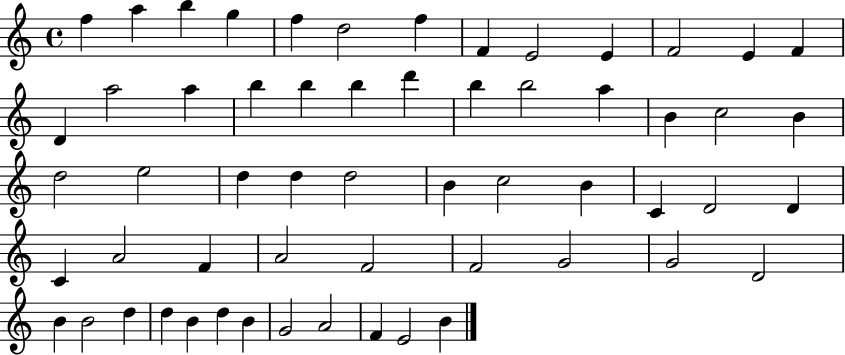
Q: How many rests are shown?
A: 0